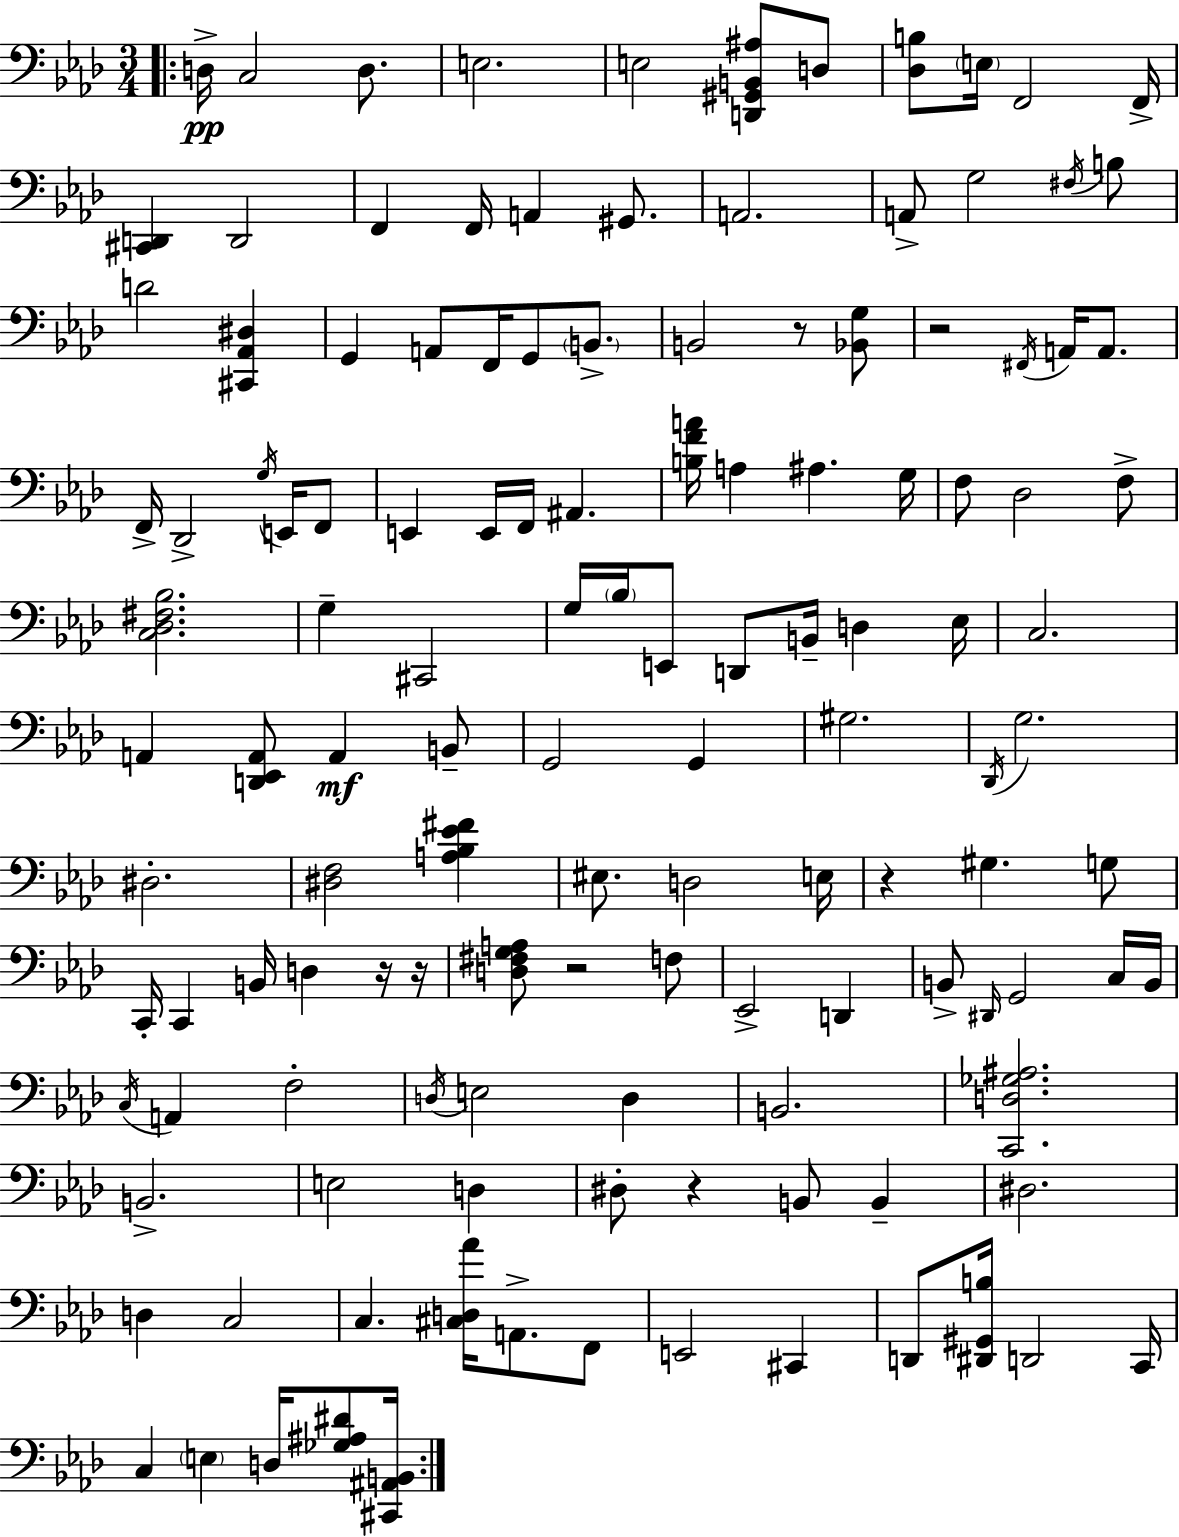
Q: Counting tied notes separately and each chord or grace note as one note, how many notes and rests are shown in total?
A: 130